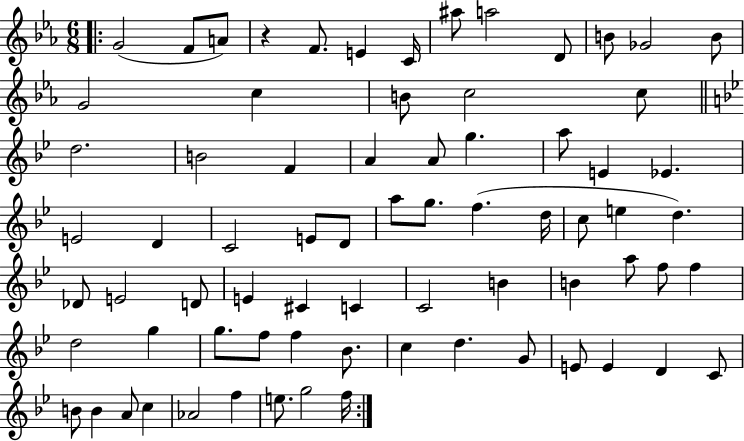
{
  \clef treble
  \numericTimeSignature
  \time 6/8
  \key ees \major
  \repeat volta 2 { \bar ".|:" g'2( f'8 a'8) | r4 f'8. e'4 c'16 | ais''8 a''2 d'8 | b'8 ges'2 b'8 | \break g'2 c''4 | b'8 c''2 c''8 | \bar "||" \break \key bes \major d''2. | b'2 f'4 | a'4 a'8 g''4. | a''8 e'4 ees'4. | \break e'2 d'4 | c'2 e'8 d'8 | a''8 g''8. f''4.( d''16 | c''8 e''4 d''4.) | \break des'8 e'2 d'8 | e'4 cis'4 c'4 | c'2 b'4 | b'4 a''8 f''8 f''4 | \break d''2 g''4 | g''8. f''8 f''4 bes'8. | c''4 d''4. g'8 | e'8 e'4 d'4 c'8 | \break b'8 b'4 a'8 c''4 | aes'2 f''4 | e''8. g''2 f''16 | }
}